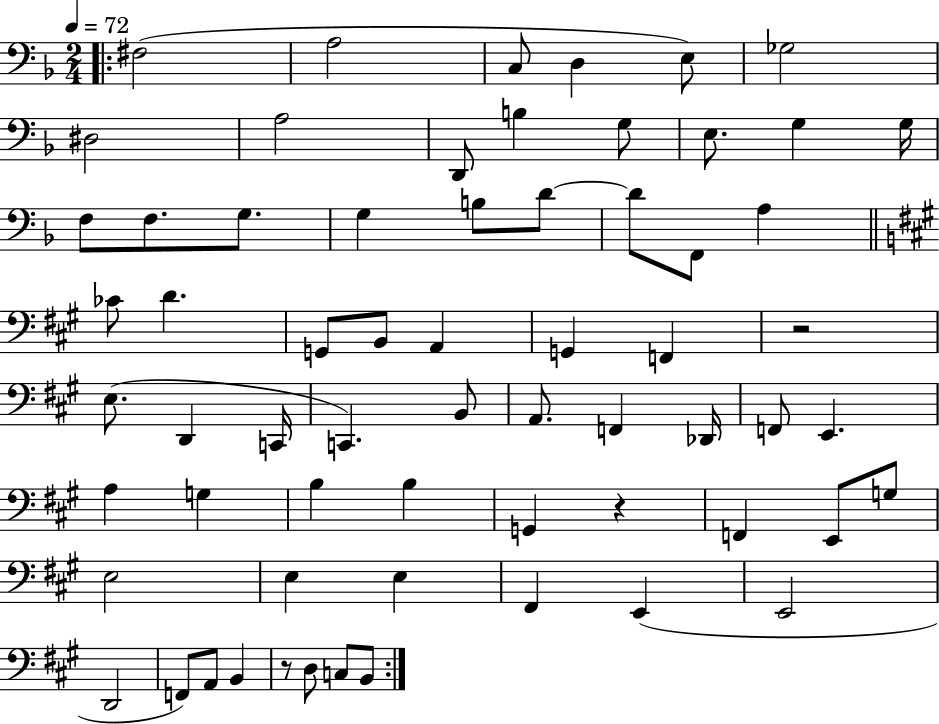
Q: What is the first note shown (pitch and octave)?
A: F#3